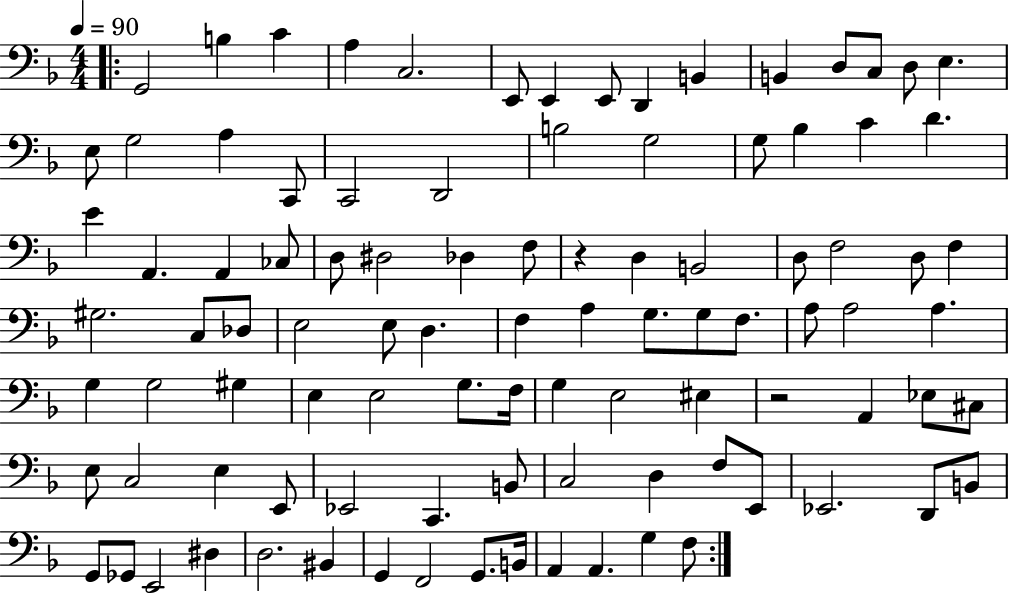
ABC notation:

X:1
T:
M:4/4
L:1/8
Q:1/4=90
K:F clef=bass
|: G,,4 =B,2 C2 | A,2 C,6 | E,, E,,2 E,, D,,2 =B,,2 | =B,,2 D, C, D, E,3 |
E, G,4 A,2 C,, | C,,4 D,,4 | =B,4 G,4 | G, B,2 C2 D3 |
E2 A,,3 A,,2 _C, | D, ^D,4 _D,2 F, | z2 D,2 =B,,4 | D, F,4 D, F,2 |
^G,6 C, _D, | E,4 E, D,3 | F,2 A,2 G,3/2 G, F,3/2 | A, A,4 A,3 |
G,2 G,4 ^G,2 | E,2 E,4 G,3/2 F,/2 | G,2 E,4 ^E,2 | z4 A,,2 _E, ^C, |
E, C,4 E,2 E,, | _E,,4 C,,3 =B,, | C,4 D,2 F, E,, | _E,,6 D,, =B,, |
G,, _G,, E,,4 ^D,2 | D,6 ^B,,2 | G,,2 F,,4 G,,3/2 =B,,/2 | A,,2 A,,3 G,2 F, :|